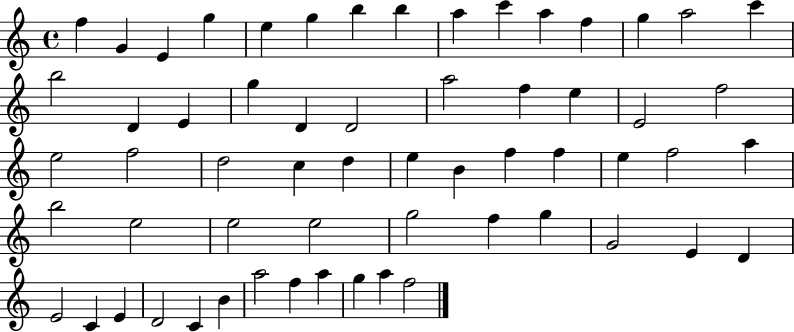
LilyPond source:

{
  \clef treble
  \time 4/4
  \defaultTimeSignature
  \key c \major
  f''4 g'4 e'4 g''4 | e''4 g''4 b''4 b''4 | a''4 c'''4 a''4 f''4 | g''4 a''2 c'''4 | \break b''2 d'4 e'4 | g''4 d'4 d'2 | a''2 f''4 e''4 | e'2 f''2 | \break e''2 f''2 | d''2 c''4 d''4 | e''4 b'4 f''4 f''4 | e''4 f''2 a''4 | \break b''2 e''2 | e''2 e''2 | g''2 f''4 g''4 | g'2 e'4 d'4 | \break e'2 c'4 e'4 | d'2 c'4 b'4 | a''2 f''4 a''4 | g''4 a''4 f''2 | \break \bar "|."
}